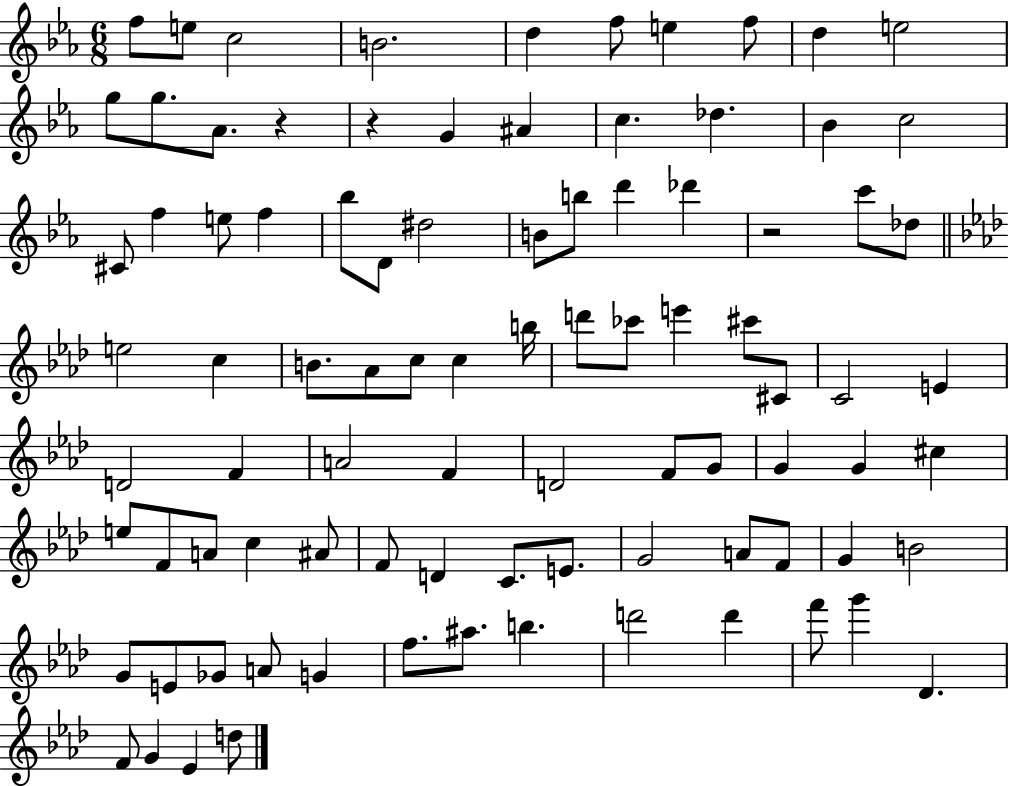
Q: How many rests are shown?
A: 3